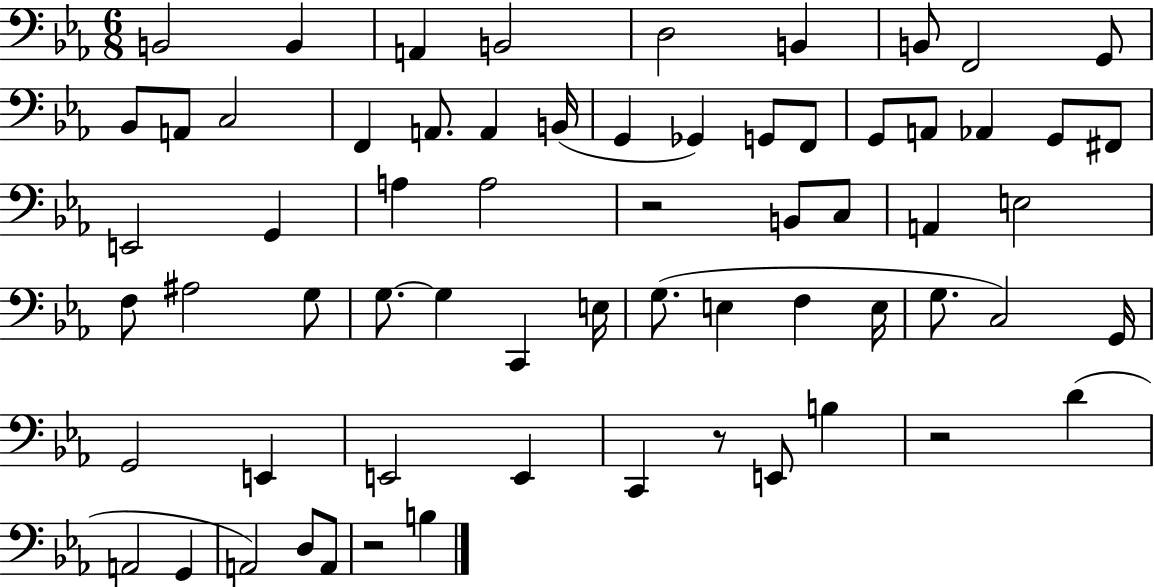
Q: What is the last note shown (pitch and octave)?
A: B3